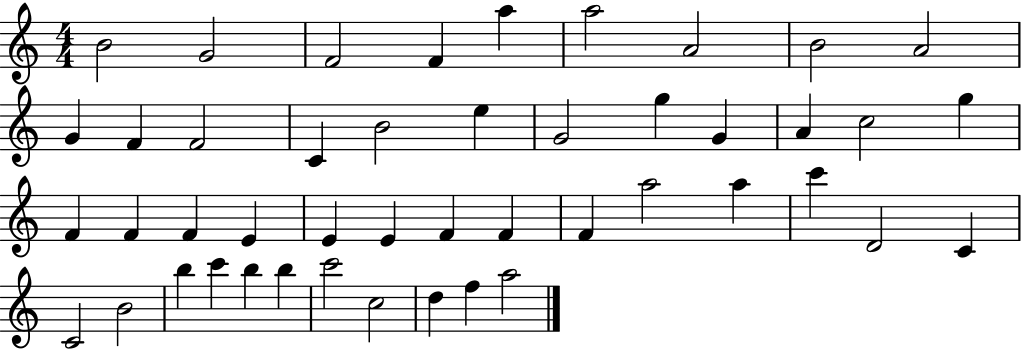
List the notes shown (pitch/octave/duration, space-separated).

B4/h G4/h F4/h F4/q A5/q A5/h A4/h B4/h A4/h G4/q F4/q F4/h C4/q B4/h E5/q G4/h G5/q G4/q A4/q C5/h G5/q F4/q F4/q F4/q E4/q E4/q E4/q F4/q F4/q F4/q A5/h A5/q C6/q D4/h C4/q C4/h B4/h B5/q C6/q B5/q B5/q C6/h C5/h D5/q F5/q A5/h